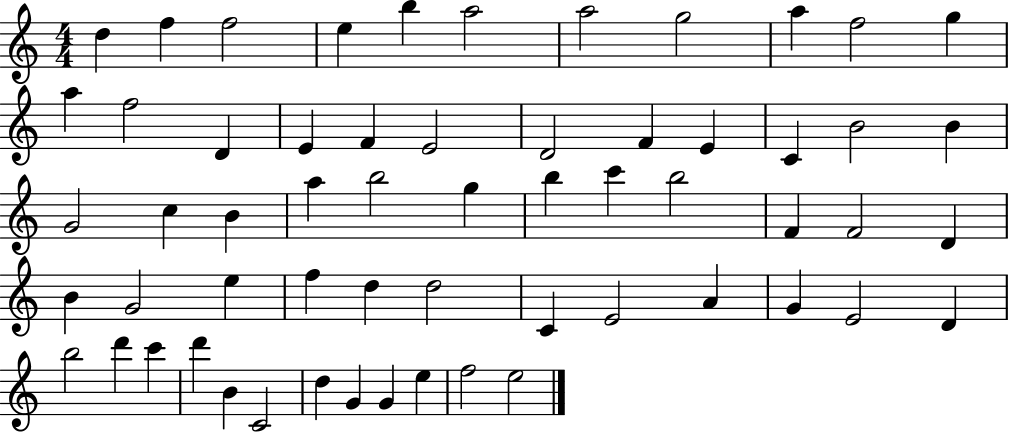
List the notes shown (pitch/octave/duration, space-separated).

D5/q F5/q F5/h E5/q B5/q A5/h A5/h G5/h A5/q F5/h G5/q A5/q F5/h D4/q E4/q F4/q E4/h D4/h F4/q E4/q C4/q B4/h B4/q G4/h C5/q B4/q A5/q B5/h G5/q B5/q C6/q B5/h F4/q F4/h D4/q B4/q G4/h E5/q F5/q D5/q D5/h C4/q E4/h A4/q G4/q E4/h D4/q B5/h D6/q C6/q D6/q B4/q C4/h D5/q G4/q G4/q E5/q F5/h E5/h